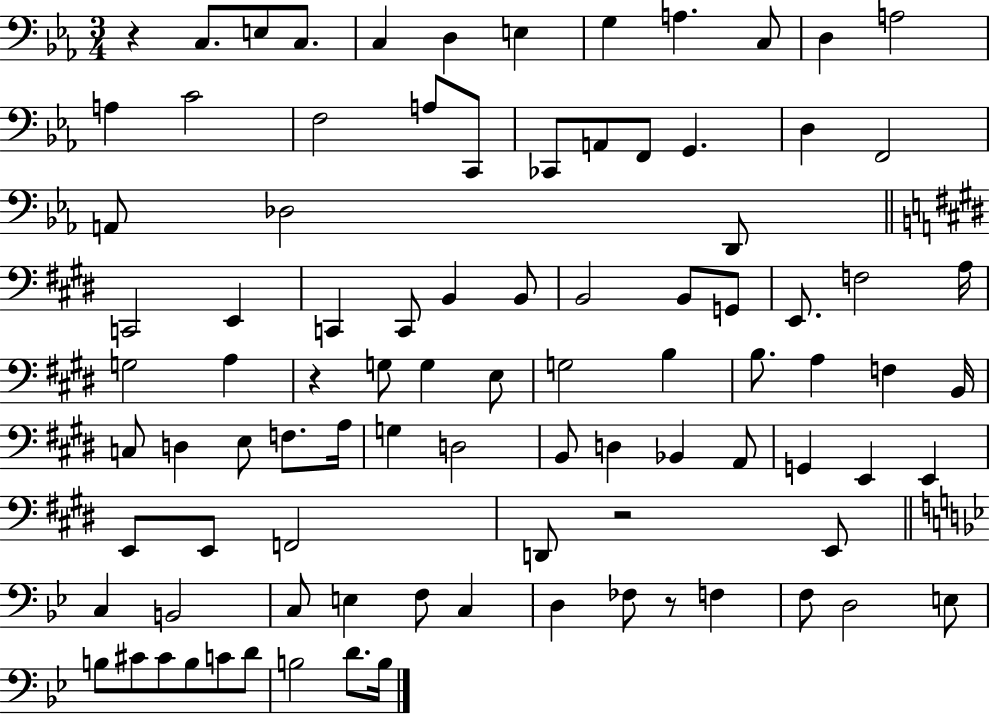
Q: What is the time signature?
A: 3/4